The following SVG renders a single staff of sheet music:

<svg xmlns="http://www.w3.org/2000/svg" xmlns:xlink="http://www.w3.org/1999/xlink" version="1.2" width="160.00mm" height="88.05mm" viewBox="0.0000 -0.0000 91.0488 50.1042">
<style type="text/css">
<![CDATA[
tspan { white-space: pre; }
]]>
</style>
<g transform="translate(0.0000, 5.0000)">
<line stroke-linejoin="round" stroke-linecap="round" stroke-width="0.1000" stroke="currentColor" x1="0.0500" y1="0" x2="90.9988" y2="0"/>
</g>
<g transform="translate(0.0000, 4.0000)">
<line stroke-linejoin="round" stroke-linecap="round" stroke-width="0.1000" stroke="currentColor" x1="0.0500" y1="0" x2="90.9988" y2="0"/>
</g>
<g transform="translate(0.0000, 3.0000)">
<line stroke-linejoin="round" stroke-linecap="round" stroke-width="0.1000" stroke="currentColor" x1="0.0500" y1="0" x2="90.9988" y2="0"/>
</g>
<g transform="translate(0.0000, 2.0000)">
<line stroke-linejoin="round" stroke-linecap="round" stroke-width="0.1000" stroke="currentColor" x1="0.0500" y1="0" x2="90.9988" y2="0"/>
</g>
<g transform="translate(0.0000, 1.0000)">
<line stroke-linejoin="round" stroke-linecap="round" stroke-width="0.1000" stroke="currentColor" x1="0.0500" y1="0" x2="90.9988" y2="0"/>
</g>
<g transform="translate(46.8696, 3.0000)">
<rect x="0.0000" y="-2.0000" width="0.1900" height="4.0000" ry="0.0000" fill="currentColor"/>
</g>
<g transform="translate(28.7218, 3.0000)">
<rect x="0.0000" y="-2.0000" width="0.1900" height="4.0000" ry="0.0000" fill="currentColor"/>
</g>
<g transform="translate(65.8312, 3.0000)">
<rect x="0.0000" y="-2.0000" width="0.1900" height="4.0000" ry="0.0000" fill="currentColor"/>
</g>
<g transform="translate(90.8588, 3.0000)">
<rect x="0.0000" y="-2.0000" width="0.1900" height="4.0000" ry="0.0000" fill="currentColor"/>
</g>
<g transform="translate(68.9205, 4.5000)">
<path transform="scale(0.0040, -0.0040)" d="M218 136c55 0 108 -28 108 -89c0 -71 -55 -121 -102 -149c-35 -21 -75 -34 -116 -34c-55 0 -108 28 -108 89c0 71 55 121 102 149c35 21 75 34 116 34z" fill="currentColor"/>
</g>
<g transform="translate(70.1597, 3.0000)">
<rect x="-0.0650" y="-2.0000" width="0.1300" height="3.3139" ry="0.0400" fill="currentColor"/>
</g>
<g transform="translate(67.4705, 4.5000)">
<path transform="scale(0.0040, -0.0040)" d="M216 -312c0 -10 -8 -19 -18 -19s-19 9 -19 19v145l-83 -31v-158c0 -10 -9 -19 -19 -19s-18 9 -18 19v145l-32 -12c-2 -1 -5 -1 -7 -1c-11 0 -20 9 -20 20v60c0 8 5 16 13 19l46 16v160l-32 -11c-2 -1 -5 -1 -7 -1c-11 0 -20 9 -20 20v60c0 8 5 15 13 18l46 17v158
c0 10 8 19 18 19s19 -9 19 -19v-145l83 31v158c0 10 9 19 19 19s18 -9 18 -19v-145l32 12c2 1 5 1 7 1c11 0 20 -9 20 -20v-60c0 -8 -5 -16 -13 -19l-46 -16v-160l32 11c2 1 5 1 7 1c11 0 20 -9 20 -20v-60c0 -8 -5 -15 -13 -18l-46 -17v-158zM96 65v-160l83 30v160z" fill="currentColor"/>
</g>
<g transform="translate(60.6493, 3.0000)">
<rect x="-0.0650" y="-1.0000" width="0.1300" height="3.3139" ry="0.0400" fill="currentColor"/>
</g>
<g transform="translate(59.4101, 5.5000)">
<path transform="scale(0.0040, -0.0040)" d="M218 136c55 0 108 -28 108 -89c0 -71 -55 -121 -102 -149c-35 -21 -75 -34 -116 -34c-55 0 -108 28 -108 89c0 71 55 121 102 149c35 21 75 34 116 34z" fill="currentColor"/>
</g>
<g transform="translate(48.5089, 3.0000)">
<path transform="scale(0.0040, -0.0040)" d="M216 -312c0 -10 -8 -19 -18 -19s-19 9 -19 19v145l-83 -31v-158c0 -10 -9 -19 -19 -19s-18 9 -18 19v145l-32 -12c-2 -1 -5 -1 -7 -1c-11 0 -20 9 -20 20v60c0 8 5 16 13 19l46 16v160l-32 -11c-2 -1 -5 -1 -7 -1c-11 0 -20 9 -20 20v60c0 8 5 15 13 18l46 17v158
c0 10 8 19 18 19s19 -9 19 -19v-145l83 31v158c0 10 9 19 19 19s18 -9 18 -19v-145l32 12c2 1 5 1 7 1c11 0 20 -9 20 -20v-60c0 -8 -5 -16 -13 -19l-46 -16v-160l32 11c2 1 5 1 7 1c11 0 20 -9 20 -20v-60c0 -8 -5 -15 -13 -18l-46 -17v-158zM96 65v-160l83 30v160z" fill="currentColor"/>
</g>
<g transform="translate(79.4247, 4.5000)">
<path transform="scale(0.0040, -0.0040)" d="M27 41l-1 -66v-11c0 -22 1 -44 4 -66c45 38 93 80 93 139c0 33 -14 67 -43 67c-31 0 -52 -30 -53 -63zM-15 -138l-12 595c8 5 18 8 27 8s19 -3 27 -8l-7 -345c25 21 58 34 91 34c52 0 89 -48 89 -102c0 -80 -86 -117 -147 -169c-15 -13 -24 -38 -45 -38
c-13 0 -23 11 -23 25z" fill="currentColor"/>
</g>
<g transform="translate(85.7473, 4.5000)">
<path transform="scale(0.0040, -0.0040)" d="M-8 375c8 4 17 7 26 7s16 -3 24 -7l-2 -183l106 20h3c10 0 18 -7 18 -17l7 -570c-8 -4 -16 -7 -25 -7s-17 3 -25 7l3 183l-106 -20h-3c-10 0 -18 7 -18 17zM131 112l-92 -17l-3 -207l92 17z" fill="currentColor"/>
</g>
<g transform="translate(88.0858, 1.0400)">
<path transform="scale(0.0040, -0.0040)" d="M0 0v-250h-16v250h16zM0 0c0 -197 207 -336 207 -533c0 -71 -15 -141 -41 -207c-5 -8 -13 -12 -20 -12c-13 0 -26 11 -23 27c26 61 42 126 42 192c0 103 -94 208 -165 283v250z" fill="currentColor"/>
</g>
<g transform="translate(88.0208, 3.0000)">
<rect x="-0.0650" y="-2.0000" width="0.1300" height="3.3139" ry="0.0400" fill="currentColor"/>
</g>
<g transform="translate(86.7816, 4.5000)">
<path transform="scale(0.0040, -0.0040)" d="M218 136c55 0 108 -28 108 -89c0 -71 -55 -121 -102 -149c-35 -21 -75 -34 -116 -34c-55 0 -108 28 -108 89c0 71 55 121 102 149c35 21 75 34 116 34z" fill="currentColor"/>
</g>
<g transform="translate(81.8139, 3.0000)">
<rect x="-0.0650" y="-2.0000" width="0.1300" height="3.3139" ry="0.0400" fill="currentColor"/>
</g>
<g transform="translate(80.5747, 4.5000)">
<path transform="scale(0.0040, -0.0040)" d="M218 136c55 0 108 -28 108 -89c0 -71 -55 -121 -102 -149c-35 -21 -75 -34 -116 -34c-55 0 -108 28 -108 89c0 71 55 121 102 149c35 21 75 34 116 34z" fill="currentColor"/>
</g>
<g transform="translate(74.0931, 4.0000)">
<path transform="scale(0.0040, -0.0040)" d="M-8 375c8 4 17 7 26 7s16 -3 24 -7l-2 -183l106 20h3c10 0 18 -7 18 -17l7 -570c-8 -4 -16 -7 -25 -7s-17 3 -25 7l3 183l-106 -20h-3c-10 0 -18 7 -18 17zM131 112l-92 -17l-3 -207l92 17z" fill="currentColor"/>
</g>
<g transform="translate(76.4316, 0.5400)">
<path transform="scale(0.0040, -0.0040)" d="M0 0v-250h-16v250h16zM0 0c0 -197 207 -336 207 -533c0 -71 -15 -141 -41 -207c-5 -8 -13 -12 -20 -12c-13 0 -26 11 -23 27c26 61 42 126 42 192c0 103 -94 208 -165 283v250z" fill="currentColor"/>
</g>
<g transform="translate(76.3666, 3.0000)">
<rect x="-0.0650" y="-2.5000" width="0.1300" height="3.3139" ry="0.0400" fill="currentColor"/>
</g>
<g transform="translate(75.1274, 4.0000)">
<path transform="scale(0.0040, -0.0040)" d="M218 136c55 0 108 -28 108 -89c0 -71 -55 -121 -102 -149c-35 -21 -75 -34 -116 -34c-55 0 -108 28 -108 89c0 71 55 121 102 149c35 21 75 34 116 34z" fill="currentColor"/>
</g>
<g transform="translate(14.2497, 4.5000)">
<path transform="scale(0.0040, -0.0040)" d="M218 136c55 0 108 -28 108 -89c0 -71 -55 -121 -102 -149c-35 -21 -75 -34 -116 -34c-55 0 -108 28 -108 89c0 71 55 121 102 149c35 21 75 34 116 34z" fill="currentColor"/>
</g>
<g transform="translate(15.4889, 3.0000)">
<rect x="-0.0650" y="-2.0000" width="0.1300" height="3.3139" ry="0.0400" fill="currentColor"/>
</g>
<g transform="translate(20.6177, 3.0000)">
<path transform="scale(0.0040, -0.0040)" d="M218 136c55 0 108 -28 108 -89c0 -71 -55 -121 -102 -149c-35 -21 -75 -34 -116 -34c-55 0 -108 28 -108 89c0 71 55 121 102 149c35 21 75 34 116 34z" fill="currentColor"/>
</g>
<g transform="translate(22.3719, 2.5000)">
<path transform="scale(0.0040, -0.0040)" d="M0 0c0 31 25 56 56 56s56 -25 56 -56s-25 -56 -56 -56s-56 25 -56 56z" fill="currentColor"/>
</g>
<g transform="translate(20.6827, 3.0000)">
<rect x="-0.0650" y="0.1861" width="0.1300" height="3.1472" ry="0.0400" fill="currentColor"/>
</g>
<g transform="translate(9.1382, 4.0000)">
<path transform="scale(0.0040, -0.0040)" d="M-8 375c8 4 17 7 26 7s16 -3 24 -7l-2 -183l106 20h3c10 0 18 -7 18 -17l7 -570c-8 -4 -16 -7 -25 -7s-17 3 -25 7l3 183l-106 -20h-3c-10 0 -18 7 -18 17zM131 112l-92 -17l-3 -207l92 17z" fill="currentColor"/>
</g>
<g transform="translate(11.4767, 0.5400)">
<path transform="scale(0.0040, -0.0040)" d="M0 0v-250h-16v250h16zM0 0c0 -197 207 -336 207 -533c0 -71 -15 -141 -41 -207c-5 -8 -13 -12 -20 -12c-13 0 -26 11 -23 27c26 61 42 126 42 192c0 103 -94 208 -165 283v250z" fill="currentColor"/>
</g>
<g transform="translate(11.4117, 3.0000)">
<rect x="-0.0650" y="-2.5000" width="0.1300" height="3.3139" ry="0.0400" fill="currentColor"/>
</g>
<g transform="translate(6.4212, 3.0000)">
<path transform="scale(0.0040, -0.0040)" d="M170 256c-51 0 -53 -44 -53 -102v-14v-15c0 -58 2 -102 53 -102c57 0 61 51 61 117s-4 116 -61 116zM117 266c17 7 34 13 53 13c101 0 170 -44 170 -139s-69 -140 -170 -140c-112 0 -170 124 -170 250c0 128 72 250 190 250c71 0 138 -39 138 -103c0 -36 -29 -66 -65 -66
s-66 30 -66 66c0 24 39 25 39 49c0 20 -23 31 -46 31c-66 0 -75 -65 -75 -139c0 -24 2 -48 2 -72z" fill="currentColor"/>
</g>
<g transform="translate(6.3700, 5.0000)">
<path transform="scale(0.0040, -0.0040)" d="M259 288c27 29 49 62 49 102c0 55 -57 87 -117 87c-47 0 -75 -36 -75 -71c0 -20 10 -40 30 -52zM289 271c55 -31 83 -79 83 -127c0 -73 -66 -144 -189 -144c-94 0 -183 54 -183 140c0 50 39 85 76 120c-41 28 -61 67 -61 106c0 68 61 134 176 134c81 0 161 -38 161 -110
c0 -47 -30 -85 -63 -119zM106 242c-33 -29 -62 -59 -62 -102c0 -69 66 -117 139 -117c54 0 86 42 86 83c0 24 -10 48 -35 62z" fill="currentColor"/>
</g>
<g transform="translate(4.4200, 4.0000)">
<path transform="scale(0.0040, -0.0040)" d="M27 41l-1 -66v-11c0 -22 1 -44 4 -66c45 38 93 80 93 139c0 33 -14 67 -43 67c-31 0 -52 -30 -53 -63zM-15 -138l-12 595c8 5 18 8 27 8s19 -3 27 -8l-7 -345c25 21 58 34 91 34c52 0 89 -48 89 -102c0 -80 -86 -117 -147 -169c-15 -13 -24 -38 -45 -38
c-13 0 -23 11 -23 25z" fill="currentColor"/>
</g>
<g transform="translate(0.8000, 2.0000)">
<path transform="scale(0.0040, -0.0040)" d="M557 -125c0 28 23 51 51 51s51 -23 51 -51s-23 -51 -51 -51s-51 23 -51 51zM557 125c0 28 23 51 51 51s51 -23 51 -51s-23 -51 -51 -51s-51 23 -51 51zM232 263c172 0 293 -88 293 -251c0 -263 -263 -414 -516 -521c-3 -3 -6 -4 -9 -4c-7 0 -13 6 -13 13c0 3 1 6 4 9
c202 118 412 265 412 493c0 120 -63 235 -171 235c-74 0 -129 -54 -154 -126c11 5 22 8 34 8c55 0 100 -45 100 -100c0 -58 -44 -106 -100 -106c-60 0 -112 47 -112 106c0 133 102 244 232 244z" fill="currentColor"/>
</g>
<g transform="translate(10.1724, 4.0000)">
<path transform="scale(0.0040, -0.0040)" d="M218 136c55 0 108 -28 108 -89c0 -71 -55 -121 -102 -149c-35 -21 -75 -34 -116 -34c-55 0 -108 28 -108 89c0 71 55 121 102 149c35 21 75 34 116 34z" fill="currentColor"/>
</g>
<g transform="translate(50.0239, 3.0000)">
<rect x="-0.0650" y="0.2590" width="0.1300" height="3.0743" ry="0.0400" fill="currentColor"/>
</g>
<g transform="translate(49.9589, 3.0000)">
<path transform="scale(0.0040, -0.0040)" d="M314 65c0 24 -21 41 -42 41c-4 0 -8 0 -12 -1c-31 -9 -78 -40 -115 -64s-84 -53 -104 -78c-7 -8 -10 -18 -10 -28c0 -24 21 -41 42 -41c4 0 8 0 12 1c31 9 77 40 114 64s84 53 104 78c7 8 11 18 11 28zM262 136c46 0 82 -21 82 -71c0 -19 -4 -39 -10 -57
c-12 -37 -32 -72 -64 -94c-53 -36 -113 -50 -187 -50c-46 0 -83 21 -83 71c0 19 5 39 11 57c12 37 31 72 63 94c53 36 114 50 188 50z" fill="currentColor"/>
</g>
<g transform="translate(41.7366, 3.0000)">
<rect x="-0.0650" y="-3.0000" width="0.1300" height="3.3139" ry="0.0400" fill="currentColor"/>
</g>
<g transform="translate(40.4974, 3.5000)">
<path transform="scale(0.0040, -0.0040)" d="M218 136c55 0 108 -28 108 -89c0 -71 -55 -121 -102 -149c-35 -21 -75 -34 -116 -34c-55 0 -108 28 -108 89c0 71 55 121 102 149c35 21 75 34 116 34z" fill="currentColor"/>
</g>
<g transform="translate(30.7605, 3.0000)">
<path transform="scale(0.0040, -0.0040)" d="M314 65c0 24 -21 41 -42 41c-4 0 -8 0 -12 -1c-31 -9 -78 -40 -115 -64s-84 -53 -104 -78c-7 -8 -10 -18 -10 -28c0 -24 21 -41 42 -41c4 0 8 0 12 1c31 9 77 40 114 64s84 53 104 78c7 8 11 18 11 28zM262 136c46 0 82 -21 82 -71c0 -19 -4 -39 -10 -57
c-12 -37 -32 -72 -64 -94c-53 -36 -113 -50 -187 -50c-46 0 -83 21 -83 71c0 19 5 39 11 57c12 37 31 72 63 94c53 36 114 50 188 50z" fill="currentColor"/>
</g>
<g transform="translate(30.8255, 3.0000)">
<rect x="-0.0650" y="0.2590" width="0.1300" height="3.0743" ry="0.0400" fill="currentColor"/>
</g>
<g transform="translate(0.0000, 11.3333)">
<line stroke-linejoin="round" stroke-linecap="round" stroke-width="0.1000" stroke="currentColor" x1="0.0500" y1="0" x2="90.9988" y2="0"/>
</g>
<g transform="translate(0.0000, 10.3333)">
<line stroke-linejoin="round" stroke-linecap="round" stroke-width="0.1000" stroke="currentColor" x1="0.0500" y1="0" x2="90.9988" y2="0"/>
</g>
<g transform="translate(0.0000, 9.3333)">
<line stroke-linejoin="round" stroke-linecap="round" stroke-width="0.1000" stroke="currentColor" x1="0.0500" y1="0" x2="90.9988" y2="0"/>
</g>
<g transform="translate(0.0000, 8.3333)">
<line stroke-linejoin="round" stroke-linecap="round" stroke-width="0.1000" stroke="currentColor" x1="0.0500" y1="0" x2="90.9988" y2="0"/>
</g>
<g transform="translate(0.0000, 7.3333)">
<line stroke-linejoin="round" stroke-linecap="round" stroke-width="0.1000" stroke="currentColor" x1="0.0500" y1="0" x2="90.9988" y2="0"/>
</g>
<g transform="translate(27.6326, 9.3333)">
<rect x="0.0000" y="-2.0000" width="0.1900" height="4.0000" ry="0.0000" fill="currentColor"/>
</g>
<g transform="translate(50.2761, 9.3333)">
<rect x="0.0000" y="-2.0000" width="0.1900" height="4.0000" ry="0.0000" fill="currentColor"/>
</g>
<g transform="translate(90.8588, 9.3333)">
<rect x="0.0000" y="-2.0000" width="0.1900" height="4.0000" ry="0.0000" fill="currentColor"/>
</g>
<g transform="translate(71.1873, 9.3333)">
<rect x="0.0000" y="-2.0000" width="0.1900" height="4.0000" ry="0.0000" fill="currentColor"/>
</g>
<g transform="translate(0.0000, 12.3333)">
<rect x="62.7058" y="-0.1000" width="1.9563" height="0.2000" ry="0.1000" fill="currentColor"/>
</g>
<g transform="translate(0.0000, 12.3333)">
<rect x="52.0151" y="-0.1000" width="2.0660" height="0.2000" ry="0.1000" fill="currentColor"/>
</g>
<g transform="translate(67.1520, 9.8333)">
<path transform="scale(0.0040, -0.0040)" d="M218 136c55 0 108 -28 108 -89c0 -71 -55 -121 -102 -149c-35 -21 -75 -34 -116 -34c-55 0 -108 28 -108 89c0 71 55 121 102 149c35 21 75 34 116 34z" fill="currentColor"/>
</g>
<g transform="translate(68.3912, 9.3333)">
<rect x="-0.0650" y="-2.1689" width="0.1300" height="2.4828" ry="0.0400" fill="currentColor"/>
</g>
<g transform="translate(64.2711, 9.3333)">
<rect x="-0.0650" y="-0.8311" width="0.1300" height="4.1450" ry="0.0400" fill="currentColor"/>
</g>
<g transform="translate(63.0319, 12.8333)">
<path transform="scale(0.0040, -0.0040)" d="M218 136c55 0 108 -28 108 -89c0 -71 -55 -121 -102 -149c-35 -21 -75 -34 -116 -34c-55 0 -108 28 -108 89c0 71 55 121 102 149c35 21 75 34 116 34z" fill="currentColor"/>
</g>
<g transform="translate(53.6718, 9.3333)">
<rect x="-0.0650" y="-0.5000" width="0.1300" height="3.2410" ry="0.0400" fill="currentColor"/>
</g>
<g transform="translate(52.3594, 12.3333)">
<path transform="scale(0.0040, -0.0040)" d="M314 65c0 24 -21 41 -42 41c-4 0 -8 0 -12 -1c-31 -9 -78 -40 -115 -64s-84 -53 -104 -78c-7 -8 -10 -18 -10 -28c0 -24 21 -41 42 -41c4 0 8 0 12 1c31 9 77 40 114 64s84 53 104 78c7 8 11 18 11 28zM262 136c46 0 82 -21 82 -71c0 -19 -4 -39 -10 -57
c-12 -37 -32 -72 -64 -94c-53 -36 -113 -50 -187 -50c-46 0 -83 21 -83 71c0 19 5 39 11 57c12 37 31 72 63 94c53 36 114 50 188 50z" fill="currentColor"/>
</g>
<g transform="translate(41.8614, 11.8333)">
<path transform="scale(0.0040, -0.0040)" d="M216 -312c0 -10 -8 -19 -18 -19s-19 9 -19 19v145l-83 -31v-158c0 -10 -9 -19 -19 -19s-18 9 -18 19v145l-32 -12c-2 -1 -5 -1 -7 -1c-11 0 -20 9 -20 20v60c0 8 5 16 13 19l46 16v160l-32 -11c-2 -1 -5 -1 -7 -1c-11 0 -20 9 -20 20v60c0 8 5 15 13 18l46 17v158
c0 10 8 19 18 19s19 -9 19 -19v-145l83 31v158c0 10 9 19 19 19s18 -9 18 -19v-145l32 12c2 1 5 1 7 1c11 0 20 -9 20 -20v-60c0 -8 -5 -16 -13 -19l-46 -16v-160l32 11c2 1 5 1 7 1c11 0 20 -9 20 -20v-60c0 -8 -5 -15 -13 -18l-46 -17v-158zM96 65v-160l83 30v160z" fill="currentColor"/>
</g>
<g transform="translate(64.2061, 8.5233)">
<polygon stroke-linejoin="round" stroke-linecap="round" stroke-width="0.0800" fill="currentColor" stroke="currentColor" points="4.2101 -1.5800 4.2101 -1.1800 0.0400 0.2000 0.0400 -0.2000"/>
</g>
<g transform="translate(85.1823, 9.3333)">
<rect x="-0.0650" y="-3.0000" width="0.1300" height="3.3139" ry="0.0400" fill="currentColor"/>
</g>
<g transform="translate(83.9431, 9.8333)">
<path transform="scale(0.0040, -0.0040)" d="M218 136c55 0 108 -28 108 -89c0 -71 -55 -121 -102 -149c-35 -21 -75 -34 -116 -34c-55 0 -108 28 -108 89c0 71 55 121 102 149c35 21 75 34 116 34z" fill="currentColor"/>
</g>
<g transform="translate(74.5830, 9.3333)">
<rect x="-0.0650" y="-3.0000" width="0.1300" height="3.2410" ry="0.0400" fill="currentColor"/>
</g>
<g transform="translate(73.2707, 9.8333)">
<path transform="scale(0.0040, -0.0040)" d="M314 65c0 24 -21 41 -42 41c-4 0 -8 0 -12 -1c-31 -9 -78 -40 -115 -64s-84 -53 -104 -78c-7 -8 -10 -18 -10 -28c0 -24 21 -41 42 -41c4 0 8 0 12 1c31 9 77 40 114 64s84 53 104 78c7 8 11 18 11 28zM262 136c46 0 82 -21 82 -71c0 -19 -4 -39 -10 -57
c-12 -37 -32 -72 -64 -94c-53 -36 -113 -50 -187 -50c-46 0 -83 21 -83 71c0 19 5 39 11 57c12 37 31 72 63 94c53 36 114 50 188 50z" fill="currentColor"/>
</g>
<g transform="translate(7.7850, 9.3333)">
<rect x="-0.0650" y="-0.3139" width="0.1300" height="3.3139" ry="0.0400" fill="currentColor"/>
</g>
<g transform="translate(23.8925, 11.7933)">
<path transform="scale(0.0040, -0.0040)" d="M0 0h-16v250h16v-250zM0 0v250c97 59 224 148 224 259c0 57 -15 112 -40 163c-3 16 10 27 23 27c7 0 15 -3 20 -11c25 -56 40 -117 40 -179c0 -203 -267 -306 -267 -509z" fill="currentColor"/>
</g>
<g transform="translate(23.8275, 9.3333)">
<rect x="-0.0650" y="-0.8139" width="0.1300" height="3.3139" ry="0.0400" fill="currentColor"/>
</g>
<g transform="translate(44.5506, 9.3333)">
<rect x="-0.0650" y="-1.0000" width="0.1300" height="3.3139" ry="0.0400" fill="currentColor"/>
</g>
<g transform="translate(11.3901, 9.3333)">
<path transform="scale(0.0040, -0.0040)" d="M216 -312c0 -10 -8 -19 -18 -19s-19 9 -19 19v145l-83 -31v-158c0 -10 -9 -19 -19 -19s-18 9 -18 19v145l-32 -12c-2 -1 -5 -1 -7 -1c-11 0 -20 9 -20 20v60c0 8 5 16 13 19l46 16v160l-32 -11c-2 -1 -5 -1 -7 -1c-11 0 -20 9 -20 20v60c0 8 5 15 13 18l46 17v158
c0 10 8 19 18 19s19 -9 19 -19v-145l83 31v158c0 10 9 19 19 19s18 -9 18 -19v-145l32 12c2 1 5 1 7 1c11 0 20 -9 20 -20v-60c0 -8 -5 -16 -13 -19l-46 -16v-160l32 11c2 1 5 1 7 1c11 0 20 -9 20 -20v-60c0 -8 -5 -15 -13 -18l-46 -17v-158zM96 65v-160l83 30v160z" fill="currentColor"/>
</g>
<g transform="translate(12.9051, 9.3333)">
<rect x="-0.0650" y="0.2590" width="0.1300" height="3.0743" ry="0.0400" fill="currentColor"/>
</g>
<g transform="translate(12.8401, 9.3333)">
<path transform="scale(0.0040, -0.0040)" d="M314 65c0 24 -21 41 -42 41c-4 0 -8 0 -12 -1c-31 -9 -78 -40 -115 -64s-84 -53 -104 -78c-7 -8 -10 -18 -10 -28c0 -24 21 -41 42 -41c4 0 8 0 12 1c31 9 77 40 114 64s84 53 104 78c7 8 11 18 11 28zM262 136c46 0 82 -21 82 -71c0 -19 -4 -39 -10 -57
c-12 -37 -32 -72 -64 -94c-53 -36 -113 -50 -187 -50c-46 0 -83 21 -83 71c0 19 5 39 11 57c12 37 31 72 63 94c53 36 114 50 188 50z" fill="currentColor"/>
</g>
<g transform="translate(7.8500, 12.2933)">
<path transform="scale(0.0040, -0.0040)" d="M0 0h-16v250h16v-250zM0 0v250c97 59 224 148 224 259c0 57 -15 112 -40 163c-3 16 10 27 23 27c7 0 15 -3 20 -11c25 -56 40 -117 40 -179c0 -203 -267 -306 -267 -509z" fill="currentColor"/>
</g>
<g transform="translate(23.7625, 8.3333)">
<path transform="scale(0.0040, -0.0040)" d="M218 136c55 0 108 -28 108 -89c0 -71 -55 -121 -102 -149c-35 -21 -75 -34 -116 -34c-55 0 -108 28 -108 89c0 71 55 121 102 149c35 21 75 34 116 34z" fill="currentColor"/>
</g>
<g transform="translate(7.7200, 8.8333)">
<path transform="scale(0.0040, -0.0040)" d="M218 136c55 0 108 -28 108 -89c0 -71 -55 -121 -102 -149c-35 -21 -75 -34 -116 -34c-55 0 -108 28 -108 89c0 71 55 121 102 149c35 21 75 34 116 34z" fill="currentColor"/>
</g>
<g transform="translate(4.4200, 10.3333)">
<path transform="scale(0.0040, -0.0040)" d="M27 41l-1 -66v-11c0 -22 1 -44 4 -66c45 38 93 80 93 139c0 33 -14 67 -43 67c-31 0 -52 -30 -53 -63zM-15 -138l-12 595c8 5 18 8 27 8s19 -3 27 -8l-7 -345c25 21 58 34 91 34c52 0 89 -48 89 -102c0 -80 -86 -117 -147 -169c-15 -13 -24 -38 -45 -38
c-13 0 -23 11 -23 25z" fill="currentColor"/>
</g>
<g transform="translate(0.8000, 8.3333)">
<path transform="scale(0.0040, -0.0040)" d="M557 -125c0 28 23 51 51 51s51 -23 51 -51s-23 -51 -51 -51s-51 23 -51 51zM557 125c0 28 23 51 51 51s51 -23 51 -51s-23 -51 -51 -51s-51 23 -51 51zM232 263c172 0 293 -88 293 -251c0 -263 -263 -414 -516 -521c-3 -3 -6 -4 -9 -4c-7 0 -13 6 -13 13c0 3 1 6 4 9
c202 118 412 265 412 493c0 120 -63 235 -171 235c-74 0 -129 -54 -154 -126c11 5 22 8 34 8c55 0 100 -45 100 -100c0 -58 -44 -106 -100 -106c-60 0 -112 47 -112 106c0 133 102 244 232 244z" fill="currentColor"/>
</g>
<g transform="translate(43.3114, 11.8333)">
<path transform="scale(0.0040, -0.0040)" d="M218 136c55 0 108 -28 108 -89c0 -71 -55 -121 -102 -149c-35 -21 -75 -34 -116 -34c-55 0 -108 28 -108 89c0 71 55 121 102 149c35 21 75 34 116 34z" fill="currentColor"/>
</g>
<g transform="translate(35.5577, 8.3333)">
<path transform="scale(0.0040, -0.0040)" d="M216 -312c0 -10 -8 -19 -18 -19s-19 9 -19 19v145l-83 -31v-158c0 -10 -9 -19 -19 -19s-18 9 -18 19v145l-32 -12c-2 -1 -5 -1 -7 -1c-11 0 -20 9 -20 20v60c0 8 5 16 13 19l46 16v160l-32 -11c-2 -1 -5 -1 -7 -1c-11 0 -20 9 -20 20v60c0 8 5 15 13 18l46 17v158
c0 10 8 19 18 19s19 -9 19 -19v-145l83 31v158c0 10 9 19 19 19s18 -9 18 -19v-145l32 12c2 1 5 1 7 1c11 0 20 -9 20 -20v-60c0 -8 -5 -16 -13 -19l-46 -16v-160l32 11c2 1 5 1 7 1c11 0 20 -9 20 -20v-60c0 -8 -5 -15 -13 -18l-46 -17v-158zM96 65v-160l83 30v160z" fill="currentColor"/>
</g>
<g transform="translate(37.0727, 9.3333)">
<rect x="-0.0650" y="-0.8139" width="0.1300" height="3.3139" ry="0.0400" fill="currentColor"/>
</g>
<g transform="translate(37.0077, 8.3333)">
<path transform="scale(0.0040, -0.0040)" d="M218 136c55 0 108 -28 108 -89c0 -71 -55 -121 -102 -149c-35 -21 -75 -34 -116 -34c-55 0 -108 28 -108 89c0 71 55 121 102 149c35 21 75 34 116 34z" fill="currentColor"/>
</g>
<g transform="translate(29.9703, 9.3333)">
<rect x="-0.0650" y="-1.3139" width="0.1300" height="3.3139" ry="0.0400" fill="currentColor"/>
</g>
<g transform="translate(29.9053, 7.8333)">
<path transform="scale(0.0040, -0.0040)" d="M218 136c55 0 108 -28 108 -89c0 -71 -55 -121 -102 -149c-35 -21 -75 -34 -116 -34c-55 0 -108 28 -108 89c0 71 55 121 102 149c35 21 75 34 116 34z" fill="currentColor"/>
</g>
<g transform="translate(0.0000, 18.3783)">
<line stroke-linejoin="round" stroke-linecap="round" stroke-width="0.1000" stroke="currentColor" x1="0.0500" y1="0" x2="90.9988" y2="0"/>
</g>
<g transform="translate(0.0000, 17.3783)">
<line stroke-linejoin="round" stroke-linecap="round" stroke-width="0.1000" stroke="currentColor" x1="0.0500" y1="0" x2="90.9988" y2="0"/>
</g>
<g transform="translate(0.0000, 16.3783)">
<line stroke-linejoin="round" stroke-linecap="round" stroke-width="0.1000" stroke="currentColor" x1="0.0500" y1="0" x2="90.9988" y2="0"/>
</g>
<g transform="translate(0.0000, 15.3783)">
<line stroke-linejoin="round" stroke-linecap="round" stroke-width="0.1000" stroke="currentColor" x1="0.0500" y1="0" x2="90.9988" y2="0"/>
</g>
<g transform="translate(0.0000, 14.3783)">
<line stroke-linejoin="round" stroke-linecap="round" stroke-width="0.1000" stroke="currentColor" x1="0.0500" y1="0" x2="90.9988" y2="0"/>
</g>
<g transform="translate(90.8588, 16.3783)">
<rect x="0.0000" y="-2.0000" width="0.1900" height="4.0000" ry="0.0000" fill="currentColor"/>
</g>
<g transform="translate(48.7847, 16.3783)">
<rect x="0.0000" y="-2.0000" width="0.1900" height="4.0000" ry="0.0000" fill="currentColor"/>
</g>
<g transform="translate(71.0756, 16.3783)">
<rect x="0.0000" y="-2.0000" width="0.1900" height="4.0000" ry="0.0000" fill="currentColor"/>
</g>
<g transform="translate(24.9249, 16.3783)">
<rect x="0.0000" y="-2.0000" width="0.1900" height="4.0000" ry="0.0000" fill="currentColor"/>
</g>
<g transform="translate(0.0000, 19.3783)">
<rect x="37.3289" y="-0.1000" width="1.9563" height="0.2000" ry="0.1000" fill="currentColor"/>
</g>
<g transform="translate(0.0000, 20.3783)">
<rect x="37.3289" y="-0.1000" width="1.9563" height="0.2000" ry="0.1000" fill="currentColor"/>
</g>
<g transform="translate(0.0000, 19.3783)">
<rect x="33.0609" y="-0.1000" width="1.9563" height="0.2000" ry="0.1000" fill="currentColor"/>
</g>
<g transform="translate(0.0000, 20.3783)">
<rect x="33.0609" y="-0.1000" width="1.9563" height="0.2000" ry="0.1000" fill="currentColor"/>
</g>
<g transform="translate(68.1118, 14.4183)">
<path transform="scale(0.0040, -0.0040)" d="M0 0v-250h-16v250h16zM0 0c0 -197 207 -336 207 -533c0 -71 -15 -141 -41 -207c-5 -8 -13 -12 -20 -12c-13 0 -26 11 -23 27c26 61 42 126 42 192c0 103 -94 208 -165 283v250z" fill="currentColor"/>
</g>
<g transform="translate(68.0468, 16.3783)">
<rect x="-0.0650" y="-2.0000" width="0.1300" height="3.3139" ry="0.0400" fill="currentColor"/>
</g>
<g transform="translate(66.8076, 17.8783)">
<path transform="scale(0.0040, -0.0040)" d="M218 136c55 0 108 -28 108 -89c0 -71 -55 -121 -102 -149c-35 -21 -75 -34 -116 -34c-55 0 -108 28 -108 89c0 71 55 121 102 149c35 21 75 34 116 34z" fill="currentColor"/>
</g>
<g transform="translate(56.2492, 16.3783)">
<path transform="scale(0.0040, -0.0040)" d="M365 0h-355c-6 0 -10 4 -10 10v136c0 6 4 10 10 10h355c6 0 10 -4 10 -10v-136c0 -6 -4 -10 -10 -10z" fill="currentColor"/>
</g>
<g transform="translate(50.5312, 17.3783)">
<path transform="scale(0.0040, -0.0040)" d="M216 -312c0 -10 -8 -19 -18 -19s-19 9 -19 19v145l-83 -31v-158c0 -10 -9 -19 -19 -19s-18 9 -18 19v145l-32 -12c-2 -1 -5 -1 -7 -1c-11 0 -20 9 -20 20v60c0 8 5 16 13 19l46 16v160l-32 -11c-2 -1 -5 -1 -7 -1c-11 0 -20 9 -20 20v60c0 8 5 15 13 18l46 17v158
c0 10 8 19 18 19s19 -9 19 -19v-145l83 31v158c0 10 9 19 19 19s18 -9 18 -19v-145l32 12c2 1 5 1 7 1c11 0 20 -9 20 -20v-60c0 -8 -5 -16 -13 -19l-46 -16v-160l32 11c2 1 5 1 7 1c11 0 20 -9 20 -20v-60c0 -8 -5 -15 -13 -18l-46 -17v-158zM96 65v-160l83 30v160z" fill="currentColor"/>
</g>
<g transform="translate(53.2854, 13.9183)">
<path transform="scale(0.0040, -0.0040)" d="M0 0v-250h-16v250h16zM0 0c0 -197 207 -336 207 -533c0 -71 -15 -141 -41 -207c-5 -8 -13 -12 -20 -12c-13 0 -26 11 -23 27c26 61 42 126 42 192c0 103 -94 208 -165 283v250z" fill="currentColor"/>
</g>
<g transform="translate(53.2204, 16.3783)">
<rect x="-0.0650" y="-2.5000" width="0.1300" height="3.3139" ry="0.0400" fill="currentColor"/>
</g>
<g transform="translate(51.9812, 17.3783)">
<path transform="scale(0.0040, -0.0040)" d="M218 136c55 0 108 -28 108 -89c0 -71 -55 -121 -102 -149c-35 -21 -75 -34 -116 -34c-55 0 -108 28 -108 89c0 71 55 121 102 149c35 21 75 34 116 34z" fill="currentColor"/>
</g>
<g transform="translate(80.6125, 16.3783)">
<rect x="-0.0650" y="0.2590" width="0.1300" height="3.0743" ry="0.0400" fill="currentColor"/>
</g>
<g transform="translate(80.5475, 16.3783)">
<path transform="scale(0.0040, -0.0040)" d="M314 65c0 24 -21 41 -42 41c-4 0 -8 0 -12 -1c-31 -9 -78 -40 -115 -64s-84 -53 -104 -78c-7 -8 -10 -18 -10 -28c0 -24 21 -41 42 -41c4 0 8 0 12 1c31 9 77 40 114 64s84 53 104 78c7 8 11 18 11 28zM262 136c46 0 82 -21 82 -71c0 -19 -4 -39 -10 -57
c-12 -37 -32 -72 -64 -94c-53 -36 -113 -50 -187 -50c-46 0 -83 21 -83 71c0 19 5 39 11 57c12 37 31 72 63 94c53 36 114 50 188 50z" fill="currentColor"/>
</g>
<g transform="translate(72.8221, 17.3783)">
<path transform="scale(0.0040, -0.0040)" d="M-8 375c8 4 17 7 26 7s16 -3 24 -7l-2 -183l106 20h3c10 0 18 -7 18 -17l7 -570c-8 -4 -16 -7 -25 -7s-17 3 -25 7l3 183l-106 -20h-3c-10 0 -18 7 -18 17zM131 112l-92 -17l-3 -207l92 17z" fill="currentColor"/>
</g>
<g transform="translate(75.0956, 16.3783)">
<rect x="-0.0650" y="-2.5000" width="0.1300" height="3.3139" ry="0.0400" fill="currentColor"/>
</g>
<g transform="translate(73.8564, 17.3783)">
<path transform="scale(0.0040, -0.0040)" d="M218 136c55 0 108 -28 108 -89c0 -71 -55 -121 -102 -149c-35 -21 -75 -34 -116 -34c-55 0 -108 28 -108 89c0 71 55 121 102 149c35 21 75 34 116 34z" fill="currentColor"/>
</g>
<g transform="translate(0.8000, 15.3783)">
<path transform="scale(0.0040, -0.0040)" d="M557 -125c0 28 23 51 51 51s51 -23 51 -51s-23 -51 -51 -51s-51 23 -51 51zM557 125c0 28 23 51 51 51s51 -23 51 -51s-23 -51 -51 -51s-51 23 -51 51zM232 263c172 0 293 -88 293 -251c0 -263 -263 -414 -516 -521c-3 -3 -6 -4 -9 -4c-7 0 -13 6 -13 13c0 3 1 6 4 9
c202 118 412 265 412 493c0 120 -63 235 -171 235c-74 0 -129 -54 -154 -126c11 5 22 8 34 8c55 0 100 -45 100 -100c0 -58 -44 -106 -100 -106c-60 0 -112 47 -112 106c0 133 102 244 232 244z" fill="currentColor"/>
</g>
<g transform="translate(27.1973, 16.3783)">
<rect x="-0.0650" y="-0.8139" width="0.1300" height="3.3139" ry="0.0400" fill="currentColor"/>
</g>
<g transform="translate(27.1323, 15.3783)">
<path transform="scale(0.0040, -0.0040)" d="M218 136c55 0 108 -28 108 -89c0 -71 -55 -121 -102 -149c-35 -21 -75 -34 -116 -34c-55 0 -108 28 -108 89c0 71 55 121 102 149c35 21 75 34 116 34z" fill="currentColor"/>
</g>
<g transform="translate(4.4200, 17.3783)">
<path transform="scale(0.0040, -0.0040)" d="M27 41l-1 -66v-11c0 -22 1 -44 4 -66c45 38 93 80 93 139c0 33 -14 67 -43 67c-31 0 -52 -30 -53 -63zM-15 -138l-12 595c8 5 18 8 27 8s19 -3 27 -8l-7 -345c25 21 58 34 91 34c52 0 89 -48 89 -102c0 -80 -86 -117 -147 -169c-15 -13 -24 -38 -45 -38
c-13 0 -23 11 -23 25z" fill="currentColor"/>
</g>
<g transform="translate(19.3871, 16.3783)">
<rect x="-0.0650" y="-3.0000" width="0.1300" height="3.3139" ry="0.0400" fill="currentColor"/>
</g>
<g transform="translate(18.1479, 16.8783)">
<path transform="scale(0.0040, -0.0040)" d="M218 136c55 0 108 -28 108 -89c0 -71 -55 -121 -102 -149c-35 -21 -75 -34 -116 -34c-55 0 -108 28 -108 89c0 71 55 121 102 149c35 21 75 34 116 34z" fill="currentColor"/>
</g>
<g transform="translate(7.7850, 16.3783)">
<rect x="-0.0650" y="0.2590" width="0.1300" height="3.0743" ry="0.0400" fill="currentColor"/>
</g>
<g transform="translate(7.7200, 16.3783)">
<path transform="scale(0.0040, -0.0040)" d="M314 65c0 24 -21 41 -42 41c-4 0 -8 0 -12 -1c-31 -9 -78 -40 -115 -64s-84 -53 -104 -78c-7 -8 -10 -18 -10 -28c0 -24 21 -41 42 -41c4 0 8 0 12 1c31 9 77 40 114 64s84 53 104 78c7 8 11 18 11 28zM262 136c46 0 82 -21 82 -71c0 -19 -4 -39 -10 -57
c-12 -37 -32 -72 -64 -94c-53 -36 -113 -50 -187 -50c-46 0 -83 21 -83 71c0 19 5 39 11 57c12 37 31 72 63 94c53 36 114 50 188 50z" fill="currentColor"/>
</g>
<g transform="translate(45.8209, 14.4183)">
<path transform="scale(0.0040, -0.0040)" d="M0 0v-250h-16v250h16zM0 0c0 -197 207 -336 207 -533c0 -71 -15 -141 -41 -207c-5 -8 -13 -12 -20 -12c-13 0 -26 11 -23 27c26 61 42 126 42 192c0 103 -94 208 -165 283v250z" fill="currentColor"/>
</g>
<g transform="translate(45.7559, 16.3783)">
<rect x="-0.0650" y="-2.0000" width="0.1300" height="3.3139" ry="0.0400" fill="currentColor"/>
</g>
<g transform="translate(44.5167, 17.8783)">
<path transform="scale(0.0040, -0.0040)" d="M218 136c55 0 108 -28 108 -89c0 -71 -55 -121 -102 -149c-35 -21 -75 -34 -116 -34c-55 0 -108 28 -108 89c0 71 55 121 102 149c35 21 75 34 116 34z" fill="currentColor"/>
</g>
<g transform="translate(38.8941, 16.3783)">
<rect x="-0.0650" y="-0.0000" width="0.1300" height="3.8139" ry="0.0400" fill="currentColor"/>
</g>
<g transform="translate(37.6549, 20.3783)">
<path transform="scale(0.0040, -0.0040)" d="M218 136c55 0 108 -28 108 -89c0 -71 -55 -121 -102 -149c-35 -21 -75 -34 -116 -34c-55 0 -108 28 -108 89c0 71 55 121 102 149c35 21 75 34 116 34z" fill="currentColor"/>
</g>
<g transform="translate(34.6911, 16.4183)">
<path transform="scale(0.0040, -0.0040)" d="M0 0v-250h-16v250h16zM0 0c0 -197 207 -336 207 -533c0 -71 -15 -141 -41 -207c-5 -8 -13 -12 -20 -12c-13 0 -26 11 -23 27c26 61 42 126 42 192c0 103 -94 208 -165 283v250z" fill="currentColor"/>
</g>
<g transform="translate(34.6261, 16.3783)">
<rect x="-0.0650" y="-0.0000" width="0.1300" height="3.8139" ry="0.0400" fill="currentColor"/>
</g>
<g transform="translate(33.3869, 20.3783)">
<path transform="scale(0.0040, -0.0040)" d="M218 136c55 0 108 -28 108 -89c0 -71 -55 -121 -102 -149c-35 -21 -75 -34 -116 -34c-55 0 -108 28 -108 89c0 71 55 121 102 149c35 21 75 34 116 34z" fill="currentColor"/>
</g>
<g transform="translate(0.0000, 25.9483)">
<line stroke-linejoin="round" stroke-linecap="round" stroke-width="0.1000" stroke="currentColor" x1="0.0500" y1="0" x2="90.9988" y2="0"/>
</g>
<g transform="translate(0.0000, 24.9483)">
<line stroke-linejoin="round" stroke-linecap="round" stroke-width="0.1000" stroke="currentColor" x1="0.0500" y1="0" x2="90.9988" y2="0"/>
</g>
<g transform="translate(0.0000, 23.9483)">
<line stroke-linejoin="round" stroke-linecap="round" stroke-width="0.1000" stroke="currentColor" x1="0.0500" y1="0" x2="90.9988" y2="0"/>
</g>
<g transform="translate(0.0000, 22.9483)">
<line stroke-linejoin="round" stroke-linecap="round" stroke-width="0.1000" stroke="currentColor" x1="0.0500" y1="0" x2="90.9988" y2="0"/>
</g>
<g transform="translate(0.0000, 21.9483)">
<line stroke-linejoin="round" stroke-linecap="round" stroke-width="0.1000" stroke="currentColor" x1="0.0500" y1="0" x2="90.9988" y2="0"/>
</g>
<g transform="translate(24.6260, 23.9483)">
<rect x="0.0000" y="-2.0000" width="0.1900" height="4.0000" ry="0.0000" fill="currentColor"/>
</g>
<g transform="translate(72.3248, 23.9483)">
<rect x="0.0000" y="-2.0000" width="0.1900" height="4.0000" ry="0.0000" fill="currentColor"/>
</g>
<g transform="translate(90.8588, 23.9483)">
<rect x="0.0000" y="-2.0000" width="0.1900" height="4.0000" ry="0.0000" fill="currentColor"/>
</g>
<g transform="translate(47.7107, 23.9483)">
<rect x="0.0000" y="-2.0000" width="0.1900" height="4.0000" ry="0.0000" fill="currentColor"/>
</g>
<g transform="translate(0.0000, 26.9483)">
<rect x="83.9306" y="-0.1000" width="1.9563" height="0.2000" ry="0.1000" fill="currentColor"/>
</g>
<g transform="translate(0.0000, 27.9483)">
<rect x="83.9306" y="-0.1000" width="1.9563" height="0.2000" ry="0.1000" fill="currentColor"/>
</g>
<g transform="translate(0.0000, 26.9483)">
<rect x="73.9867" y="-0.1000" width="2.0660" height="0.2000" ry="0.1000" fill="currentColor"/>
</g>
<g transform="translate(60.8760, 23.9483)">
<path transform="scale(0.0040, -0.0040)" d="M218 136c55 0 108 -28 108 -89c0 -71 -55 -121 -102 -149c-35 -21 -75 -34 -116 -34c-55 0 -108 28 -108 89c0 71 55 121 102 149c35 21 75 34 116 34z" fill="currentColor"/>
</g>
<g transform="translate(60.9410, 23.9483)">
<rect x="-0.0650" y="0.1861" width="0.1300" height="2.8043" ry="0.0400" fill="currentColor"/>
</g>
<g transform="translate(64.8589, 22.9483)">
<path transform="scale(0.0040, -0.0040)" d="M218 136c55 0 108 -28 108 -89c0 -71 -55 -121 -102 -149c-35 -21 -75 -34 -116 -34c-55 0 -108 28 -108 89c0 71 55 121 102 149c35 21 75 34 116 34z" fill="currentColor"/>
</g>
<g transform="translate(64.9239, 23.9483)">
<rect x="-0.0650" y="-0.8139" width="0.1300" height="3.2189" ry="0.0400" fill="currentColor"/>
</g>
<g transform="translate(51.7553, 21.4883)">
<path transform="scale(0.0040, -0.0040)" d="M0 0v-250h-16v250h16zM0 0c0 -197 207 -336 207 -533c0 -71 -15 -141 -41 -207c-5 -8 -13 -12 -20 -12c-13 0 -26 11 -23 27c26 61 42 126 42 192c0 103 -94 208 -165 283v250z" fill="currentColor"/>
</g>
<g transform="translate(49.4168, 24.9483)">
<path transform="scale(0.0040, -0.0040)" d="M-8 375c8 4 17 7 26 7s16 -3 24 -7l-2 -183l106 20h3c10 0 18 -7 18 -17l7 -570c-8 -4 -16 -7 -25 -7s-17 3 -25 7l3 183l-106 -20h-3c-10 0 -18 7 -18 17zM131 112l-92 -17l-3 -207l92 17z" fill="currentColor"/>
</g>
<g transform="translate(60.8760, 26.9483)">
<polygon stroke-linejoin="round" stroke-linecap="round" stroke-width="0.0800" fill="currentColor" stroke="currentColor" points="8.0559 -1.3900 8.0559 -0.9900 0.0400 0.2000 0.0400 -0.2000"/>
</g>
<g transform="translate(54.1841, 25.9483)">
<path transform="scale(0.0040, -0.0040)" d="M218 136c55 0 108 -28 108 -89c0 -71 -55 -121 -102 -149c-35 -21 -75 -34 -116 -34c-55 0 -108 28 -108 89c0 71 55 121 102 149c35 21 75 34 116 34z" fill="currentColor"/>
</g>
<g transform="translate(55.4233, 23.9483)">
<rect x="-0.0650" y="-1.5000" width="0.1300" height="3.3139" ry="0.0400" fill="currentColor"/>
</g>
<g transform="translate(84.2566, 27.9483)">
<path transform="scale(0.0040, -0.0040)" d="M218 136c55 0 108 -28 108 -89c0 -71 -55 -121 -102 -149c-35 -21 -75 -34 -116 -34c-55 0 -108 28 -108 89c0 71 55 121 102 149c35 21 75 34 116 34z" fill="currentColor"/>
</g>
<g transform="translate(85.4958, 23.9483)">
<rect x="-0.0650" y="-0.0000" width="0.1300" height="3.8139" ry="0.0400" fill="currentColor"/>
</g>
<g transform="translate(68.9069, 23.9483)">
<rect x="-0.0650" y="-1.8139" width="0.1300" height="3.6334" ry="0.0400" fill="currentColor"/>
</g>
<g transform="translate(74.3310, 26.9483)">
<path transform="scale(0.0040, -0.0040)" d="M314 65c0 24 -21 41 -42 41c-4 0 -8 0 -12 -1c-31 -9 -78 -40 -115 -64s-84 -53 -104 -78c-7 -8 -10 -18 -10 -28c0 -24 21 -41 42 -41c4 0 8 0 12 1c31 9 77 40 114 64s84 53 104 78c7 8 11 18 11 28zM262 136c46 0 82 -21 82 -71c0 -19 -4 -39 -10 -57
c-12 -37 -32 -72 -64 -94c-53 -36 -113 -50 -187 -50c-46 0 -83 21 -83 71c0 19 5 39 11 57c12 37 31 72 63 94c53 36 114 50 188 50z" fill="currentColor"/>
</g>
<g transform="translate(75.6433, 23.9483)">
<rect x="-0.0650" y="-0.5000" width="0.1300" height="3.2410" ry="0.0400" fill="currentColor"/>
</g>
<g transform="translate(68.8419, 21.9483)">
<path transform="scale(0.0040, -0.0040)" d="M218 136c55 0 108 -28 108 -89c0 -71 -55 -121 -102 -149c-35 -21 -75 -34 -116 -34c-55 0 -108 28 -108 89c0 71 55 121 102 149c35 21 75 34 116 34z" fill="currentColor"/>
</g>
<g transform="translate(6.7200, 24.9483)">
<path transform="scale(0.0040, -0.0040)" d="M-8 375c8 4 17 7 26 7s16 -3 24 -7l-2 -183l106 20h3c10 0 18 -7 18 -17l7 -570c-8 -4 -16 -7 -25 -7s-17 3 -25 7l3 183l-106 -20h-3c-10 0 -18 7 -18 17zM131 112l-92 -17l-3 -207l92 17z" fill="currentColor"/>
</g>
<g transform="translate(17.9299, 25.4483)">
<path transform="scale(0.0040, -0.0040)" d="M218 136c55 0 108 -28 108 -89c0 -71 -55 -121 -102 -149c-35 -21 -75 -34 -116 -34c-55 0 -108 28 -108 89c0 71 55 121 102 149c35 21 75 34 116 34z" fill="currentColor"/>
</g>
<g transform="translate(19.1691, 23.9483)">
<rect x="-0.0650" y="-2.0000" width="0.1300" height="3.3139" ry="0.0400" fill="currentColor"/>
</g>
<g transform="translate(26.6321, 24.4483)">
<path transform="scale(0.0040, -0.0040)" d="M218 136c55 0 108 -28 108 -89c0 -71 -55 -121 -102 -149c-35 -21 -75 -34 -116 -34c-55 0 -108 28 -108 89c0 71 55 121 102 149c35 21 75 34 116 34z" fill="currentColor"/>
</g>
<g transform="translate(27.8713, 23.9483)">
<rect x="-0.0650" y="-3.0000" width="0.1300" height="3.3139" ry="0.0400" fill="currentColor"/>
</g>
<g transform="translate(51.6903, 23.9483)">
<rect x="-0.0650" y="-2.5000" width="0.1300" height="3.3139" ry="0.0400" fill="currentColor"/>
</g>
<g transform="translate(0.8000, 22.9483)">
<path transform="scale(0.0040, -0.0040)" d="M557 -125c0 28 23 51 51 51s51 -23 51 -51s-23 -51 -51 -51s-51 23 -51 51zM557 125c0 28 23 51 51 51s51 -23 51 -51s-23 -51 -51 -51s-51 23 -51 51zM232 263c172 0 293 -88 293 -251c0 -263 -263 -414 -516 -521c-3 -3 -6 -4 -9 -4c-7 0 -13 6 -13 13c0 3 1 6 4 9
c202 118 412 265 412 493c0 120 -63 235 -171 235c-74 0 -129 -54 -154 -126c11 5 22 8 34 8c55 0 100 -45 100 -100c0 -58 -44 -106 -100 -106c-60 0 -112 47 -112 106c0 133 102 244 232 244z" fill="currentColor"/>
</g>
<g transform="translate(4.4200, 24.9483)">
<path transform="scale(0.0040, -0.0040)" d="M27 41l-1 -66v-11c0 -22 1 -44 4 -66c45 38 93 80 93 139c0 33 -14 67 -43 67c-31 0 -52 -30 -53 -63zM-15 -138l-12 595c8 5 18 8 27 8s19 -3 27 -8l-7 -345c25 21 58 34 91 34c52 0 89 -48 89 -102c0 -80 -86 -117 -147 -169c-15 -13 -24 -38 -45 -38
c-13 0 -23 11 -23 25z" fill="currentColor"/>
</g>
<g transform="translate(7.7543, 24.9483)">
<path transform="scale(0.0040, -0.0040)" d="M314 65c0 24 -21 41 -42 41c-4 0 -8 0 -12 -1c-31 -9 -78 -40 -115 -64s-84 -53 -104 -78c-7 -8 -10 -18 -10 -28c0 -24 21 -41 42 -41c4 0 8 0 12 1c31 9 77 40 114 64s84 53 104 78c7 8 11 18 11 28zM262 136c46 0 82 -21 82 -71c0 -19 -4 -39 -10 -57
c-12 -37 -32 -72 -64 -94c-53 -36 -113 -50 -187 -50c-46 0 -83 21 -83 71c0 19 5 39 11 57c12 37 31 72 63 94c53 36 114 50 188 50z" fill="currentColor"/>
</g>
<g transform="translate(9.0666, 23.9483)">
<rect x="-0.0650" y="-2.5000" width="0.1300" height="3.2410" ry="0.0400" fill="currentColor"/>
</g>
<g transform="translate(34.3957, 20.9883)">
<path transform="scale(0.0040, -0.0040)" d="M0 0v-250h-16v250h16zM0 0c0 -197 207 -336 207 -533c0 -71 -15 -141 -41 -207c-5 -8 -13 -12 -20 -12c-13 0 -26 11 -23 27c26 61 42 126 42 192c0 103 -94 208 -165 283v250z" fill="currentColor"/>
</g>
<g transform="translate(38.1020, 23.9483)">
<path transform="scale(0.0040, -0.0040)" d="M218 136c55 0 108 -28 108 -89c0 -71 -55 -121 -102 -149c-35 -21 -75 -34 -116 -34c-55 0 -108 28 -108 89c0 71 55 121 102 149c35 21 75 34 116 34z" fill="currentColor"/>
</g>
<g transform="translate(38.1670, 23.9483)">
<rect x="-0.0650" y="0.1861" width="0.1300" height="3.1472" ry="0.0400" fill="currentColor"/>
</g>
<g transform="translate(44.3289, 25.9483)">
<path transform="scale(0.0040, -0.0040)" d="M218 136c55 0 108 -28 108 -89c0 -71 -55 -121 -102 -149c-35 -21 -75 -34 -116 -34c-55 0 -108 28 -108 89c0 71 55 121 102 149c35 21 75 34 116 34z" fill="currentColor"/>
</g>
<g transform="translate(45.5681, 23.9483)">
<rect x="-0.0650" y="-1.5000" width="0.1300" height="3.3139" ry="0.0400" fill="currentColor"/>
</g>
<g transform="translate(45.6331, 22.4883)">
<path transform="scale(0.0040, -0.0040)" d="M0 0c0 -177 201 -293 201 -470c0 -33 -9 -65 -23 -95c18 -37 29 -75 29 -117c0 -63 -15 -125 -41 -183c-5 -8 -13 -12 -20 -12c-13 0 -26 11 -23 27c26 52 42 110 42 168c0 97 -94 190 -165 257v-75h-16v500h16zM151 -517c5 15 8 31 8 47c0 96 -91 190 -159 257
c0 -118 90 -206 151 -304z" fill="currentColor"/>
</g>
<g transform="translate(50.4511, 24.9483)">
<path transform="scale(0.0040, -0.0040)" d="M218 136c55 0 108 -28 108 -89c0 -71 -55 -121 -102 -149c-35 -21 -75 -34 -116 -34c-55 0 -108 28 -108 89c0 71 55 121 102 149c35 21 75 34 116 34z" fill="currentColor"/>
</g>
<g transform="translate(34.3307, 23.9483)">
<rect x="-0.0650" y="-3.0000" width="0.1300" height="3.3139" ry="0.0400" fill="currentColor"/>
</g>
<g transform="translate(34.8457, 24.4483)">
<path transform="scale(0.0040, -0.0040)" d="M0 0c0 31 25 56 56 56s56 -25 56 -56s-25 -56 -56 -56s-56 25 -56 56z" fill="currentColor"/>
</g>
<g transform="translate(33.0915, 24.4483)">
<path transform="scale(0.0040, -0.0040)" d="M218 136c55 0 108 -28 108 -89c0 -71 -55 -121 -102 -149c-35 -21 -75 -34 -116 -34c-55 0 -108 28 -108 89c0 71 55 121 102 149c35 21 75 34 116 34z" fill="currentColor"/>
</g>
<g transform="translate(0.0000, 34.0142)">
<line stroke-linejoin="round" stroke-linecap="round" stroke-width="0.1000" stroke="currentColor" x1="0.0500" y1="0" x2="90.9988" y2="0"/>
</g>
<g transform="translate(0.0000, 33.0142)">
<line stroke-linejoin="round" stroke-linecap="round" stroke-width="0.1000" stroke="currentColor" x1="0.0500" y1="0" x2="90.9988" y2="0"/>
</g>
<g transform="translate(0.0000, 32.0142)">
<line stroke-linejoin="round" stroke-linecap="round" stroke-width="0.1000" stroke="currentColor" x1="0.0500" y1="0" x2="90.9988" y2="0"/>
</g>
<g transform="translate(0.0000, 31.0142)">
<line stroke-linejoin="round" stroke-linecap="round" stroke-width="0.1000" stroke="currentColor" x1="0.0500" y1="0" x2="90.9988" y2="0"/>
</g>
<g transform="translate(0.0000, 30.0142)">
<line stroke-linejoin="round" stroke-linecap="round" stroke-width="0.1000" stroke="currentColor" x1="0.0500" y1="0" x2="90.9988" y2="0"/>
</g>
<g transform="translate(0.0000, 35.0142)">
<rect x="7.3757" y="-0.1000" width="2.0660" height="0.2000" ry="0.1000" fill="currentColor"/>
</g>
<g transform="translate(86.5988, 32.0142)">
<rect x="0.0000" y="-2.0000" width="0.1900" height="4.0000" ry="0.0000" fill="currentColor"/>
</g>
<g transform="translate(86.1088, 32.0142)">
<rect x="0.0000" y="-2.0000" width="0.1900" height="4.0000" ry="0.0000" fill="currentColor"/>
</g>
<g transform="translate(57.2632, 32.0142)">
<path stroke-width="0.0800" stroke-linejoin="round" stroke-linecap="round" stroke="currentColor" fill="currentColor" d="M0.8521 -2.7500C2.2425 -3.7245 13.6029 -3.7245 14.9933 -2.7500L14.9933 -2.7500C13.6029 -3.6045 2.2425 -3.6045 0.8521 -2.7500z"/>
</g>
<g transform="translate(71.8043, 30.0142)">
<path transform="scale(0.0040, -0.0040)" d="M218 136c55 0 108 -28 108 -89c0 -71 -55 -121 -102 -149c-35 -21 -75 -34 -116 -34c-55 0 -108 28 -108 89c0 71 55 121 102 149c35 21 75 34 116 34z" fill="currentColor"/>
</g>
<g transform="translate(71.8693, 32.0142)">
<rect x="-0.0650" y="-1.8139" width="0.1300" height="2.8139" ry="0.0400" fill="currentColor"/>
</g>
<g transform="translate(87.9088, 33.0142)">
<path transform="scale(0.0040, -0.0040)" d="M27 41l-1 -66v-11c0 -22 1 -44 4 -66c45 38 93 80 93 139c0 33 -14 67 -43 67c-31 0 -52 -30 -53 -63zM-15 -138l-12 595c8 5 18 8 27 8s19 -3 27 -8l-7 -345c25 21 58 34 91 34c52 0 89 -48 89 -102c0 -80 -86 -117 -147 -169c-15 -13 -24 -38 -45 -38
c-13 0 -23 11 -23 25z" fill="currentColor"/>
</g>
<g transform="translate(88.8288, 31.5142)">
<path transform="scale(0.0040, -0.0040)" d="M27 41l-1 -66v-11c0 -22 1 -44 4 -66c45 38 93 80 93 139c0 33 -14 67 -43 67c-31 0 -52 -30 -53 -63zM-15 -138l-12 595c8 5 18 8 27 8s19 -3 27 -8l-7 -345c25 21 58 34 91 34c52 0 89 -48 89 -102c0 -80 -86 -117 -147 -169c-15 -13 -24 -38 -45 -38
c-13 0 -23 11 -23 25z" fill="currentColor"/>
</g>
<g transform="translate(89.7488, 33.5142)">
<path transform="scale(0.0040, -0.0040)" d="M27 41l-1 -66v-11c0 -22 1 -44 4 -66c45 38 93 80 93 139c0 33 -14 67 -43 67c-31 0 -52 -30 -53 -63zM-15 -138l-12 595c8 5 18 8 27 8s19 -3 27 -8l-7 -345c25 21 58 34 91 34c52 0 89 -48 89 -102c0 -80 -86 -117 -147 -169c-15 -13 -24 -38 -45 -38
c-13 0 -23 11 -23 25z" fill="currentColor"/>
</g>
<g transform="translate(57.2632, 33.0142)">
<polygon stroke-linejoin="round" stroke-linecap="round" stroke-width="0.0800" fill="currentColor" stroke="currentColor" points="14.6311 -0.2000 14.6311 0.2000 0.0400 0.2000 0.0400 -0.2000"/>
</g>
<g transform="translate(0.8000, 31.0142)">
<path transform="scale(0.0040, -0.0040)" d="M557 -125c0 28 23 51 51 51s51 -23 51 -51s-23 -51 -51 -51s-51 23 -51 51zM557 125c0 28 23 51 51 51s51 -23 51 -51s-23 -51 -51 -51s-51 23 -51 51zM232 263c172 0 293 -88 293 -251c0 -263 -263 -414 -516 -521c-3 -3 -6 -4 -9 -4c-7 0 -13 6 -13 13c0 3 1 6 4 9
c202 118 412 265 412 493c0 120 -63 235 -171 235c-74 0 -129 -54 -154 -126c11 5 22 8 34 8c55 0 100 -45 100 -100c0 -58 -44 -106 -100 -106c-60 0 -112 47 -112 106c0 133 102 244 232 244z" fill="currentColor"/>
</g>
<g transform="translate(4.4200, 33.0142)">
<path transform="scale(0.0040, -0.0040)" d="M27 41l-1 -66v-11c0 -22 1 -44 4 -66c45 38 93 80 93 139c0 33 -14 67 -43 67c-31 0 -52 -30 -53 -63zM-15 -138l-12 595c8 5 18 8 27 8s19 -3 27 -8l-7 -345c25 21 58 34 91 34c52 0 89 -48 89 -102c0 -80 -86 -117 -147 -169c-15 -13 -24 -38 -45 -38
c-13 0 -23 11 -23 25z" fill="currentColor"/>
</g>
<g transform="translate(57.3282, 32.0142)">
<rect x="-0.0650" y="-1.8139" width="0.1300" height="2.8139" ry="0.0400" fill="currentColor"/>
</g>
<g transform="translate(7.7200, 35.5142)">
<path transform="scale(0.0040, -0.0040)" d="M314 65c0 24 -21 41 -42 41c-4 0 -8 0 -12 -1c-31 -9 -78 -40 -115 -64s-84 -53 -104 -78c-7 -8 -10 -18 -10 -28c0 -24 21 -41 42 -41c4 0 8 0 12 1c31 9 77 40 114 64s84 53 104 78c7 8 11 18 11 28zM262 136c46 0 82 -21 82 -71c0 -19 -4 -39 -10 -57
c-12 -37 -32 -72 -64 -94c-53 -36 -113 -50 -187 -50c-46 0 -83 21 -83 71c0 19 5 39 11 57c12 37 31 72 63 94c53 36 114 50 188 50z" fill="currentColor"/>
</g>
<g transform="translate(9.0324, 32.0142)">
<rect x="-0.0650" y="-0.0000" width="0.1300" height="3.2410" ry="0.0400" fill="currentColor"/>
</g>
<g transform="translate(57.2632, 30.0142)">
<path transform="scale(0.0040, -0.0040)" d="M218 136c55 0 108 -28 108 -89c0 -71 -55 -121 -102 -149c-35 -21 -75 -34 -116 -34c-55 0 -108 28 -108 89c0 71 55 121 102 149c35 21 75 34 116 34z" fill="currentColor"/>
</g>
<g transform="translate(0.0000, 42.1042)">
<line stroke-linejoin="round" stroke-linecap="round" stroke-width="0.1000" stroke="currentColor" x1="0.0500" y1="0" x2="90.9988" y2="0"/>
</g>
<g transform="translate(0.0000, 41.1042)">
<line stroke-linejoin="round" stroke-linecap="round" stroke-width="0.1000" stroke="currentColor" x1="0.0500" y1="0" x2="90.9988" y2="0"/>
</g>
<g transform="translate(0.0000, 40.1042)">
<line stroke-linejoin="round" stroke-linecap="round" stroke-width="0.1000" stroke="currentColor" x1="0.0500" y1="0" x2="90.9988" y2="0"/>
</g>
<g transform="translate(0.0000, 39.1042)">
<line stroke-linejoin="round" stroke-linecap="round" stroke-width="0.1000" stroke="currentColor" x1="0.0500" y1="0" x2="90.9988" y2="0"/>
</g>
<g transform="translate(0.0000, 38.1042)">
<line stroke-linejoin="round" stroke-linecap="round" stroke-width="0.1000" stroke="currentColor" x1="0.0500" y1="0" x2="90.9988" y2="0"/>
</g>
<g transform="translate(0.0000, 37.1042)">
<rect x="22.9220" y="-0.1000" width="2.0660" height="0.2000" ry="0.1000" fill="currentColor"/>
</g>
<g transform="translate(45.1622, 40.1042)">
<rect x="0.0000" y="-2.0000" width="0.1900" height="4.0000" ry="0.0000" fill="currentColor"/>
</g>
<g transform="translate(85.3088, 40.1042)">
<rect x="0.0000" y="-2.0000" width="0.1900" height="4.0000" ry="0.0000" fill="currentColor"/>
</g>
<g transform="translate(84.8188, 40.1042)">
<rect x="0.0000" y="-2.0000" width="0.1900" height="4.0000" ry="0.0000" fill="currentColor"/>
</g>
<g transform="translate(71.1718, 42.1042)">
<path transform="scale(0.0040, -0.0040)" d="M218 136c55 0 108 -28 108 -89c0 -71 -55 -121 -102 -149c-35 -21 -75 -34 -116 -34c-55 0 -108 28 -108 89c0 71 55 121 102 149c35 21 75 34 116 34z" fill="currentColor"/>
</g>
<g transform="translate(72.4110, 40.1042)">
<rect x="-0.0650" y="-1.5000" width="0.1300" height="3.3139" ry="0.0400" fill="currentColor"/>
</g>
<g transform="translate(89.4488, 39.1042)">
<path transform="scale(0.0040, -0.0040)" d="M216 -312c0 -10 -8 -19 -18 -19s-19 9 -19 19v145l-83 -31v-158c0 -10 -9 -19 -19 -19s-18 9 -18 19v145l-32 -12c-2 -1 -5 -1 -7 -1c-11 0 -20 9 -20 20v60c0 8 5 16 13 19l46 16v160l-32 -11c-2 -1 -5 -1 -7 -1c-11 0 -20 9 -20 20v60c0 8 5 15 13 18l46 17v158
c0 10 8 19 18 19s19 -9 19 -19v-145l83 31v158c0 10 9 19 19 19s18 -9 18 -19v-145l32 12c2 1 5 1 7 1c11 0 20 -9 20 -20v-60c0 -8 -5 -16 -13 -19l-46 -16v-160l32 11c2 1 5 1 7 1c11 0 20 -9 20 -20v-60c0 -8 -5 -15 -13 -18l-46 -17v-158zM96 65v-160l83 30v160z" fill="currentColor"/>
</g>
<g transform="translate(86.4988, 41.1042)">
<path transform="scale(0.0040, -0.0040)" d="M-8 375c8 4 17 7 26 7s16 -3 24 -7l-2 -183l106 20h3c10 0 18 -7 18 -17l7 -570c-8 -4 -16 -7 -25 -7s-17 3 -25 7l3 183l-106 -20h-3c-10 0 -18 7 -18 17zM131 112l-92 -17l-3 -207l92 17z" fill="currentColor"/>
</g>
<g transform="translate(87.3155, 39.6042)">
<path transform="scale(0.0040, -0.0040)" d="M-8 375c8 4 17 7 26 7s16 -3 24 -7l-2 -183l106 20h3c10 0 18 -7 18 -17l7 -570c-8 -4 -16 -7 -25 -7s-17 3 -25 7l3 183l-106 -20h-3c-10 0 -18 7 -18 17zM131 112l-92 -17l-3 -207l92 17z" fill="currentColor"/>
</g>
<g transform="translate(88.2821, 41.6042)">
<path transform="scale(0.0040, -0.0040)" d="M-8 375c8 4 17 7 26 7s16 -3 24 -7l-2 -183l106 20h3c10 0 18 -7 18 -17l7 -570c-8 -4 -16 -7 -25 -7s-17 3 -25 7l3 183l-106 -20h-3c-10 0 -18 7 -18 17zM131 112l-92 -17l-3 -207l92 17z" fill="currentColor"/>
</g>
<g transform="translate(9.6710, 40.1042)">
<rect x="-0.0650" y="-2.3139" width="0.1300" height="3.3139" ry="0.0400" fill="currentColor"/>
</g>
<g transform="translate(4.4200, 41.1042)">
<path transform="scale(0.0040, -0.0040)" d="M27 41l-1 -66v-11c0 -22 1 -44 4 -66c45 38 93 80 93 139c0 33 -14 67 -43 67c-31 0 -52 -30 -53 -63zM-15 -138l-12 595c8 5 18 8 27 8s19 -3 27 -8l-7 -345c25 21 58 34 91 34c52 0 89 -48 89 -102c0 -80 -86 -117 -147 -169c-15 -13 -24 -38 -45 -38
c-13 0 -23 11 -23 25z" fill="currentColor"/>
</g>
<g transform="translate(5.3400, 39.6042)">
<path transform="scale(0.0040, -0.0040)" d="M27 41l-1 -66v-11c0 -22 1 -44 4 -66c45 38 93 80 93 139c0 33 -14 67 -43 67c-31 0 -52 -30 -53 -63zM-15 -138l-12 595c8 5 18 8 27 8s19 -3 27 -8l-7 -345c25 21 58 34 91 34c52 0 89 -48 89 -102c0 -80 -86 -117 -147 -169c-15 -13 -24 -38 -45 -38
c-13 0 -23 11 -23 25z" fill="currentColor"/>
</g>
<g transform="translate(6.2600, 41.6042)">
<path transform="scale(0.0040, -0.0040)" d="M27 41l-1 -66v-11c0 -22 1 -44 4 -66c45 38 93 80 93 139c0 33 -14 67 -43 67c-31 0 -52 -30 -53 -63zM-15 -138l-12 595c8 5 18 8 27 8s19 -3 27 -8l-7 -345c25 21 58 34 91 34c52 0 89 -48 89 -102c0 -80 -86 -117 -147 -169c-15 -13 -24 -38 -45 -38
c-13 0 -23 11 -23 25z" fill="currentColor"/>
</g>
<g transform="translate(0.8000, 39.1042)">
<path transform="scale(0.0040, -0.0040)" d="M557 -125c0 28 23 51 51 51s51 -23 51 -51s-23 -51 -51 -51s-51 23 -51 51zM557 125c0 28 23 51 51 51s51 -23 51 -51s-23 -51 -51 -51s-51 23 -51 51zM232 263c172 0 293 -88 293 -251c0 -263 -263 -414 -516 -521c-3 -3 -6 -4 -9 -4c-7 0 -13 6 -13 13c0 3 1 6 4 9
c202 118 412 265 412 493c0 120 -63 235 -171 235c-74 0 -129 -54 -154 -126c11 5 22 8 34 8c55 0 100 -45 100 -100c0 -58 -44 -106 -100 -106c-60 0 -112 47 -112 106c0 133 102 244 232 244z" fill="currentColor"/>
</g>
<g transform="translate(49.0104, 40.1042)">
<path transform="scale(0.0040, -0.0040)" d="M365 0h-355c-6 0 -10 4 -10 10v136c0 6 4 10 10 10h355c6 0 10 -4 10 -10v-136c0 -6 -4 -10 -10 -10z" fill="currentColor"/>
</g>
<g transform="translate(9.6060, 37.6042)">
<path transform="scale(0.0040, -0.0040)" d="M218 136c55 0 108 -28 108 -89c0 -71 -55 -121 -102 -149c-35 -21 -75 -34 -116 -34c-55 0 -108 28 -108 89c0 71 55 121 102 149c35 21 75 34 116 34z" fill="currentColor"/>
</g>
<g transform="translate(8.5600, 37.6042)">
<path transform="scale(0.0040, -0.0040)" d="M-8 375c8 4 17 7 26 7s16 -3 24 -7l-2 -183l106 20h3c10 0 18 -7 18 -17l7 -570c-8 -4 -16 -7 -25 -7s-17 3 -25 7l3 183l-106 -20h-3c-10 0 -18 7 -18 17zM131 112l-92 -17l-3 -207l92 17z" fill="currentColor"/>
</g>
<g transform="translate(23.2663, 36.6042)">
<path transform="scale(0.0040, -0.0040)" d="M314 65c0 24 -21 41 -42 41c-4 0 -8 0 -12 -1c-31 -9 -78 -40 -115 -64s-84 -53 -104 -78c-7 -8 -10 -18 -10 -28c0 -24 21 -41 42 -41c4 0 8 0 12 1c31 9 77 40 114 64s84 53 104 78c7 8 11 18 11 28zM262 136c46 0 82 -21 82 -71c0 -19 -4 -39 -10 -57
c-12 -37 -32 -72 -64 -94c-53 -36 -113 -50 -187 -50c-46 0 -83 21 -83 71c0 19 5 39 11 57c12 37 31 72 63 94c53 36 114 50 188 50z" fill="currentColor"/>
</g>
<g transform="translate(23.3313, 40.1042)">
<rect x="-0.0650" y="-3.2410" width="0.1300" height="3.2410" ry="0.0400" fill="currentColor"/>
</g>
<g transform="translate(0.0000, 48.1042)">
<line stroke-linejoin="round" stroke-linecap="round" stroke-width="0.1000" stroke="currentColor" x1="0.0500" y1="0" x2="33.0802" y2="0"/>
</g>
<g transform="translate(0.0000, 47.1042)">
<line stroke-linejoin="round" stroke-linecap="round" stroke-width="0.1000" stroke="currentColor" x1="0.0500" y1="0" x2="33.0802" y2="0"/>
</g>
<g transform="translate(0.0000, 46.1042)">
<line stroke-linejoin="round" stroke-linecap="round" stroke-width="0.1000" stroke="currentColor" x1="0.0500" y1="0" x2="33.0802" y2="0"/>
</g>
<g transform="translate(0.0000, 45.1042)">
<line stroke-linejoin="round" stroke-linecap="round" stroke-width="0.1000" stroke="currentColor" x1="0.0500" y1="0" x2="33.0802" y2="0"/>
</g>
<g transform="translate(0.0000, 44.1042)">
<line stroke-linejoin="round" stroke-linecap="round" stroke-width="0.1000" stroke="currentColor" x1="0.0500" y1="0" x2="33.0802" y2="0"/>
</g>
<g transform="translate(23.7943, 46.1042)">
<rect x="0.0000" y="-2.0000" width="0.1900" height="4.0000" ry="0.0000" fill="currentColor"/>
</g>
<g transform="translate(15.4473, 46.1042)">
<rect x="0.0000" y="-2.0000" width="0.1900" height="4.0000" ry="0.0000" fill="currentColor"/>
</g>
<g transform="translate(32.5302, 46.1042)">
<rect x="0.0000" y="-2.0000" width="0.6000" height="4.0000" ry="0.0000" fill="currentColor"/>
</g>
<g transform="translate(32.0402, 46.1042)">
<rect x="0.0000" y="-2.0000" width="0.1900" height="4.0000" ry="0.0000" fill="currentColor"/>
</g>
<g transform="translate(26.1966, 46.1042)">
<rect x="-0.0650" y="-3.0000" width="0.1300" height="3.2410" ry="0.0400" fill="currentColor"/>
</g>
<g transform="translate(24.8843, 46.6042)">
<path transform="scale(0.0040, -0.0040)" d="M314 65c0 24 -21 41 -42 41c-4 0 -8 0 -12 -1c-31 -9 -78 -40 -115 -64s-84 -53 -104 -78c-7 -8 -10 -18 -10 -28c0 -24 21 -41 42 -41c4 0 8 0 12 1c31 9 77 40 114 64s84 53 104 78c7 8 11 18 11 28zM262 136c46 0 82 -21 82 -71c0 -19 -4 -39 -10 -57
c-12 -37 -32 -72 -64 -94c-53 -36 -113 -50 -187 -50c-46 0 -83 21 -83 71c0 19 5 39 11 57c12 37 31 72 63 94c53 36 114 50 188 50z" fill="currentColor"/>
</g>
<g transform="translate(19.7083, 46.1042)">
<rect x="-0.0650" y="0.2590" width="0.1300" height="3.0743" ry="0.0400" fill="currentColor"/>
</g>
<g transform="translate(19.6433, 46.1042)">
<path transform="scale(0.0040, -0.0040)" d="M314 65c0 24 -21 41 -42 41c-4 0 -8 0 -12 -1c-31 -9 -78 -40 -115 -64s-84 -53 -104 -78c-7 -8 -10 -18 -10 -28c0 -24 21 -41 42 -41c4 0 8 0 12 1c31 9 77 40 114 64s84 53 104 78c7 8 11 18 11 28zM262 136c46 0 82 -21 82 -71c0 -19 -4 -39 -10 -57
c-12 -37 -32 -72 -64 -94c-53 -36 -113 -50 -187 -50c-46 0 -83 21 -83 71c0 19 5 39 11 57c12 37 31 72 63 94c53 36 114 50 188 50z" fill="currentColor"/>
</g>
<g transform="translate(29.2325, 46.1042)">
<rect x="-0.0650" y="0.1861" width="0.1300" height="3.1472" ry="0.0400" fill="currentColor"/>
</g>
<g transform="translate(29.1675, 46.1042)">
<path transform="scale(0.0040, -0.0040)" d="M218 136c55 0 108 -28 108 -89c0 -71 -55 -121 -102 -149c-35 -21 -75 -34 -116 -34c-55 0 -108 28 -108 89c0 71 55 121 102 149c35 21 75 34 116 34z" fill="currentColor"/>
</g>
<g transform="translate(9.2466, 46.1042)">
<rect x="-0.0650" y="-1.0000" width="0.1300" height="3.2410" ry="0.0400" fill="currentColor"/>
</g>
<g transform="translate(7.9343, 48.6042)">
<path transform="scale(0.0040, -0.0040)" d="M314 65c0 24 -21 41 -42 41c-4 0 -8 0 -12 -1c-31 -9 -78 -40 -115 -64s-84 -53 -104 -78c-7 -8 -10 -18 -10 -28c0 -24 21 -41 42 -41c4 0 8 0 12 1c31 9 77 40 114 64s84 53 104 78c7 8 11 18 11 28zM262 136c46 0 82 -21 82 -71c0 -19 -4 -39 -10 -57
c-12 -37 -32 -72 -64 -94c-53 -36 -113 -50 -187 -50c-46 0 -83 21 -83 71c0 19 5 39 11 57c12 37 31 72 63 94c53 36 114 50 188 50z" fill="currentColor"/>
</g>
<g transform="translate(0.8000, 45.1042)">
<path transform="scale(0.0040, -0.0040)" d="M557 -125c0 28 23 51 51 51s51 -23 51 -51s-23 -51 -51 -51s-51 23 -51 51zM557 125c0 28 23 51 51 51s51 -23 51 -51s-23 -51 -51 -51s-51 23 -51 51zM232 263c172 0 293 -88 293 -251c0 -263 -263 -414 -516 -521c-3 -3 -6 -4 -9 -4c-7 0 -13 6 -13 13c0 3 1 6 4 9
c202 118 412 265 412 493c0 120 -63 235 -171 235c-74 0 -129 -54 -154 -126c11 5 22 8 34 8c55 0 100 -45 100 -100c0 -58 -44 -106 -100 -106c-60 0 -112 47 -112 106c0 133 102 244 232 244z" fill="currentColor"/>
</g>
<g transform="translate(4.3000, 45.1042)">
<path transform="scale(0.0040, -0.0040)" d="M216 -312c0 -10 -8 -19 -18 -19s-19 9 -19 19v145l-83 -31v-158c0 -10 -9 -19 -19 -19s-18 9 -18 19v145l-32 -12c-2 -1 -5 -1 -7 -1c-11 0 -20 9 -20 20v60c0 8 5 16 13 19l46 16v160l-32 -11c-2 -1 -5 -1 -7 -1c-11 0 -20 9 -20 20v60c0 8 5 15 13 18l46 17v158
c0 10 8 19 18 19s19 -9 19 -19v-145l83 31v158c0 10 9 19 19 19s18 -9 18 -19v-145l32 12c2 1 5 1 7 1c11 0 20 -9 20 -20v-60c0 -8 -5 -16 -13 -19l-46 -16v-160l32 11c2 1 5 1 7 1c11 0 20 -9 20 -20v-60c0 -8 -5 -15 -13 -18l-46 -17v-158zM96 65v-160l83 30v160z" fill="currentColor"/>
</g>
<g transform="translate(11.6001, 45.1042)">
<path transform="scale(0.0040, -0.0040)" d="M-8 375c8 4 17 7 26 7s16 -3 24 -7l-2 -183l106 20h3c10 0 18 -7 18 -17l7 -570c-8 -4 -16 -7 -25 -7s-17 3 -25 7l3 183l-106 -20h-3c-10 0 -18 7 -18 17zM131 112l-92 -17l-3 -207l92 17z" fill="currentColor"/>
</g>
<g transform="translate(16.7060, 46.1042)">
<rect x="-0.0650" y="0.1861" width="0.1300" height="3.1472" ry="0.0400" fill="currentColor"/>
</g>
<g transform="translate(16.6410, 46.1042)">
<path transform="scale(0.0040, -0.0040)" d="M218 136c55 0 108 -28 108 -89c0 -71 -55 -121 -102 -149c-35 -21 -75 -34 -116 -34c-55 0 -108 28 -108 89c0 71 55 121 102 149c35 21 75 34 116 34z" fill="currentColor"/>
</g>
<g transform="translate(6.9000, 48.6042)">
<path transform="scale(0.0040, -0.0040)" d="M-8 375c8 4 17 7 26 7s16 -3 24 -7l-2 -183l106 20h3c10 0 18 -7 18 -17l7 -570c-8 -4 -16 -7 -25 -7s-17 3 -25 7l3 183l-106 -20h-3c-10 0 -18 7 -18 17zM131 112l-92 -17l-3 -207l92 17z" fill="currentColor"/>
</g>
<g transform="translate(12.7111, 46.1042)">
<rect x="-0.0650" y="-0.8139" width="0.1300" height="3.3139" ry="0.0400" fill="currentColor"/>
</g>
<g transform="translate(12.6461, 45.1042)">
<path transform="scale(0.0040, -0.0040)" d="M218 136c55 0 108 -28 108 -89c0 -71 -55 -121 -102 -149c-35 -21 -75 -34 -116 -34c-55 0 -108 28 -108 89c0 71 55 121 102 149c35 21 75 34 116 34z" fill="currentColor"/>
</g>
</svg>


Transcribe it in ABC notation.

X:1
T:
M:6/8
L:1/8
K:F clef=bass
=B,, A,,2 D,3 | D,4 C,2 | ^D,4 F,,2 | ^A,,2 =B,, _A,,2 =A,, |
E, ^D,4 F, | G,2 ^F,2 ^F,,2 | E,,4 D,, C, | C,4 C,2 |
D,4 C,2 | F,2 C,, C,,2 A,, | ^B,, z4 A,, | =B,,2 D,4 |
=B,,4 A,,2 | C,2 C,3/2 D,2 G,,/2 | =B,, G,,2 D, F, A, | E,,4 C,,2 |
D,,4 A,- A, ||
K:Cm clef=bass
=B,2 D4 | z4 G,,2 ||
K:G clef=bass
=F,,4 =F,2 | D,2 D,4 | C,4 D,2 |]